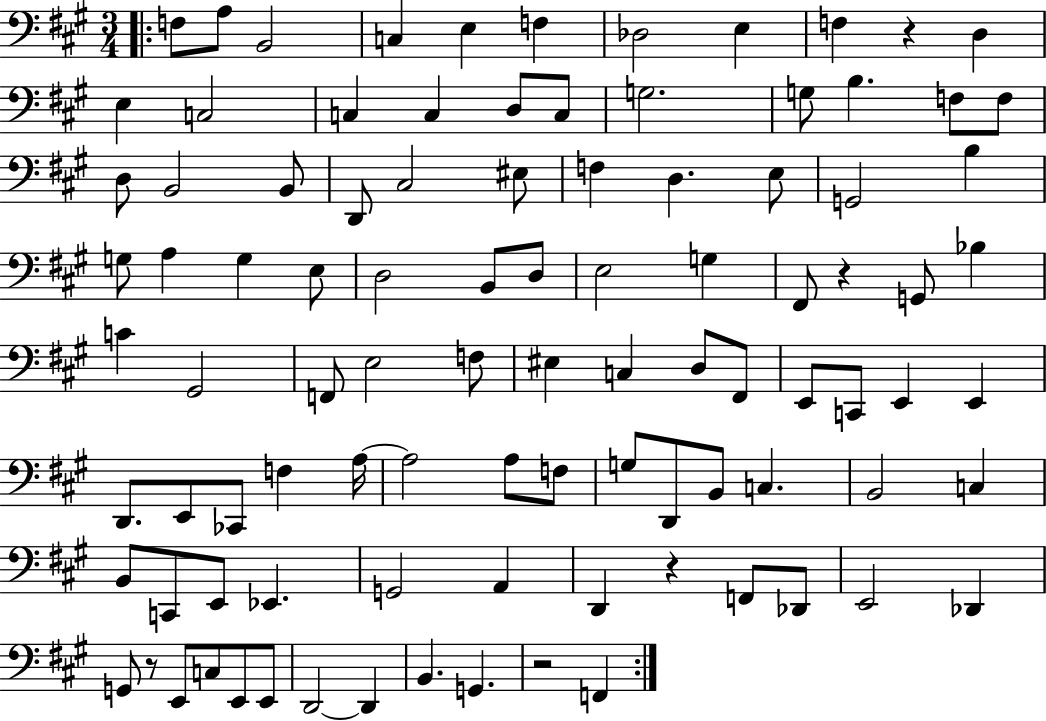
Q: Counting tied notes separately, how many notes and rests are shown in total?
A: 97